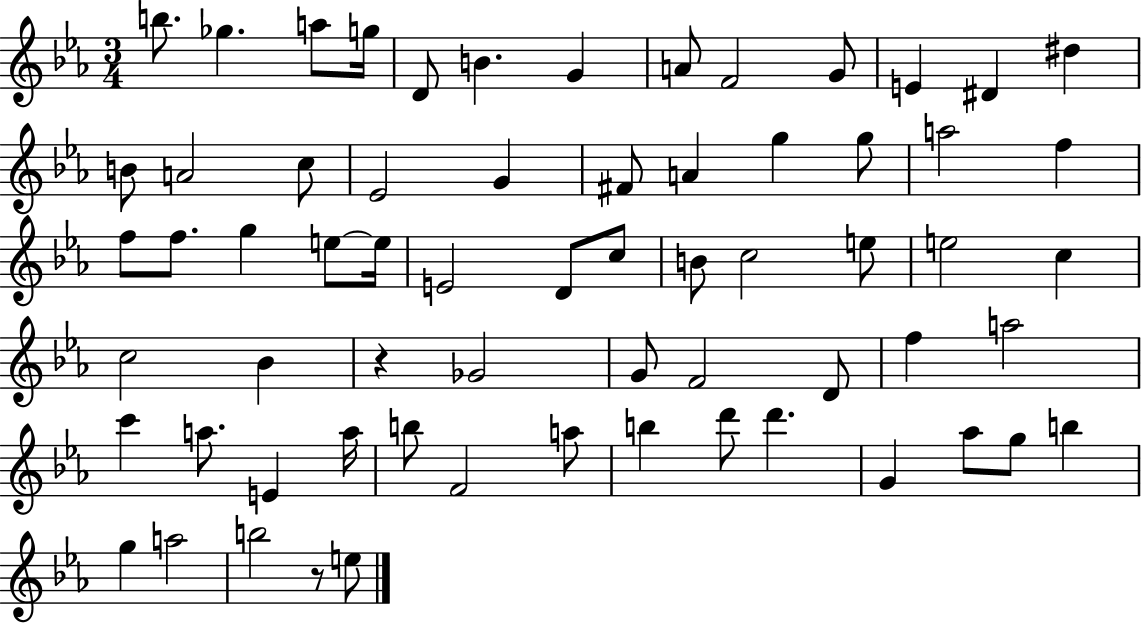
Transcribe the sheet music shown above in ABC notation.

X:1
T:
M:3/4
L:1/8
K:Eb
=b3/2 _g3 =a =g/2 | D =B3 G2 | =A F4 G | =E2 ^D2 ^d2 |
=B =A4 c | E4 G2 | ^F =A2 g2 g | =a4 f2 |
f f3/2 g2 =e- =e/2 | =E4 D c | =B c4 =e | =e4 c2 |
c4 B2 | z2 _G4 | G F4 D | f2 =a4 |
c'2 =a3/2 =E2 =a/2 | =b F4 =a | =b2 d' d'3 | G2 a g =b2 |
g2 =a4 | =b4 z =e |]